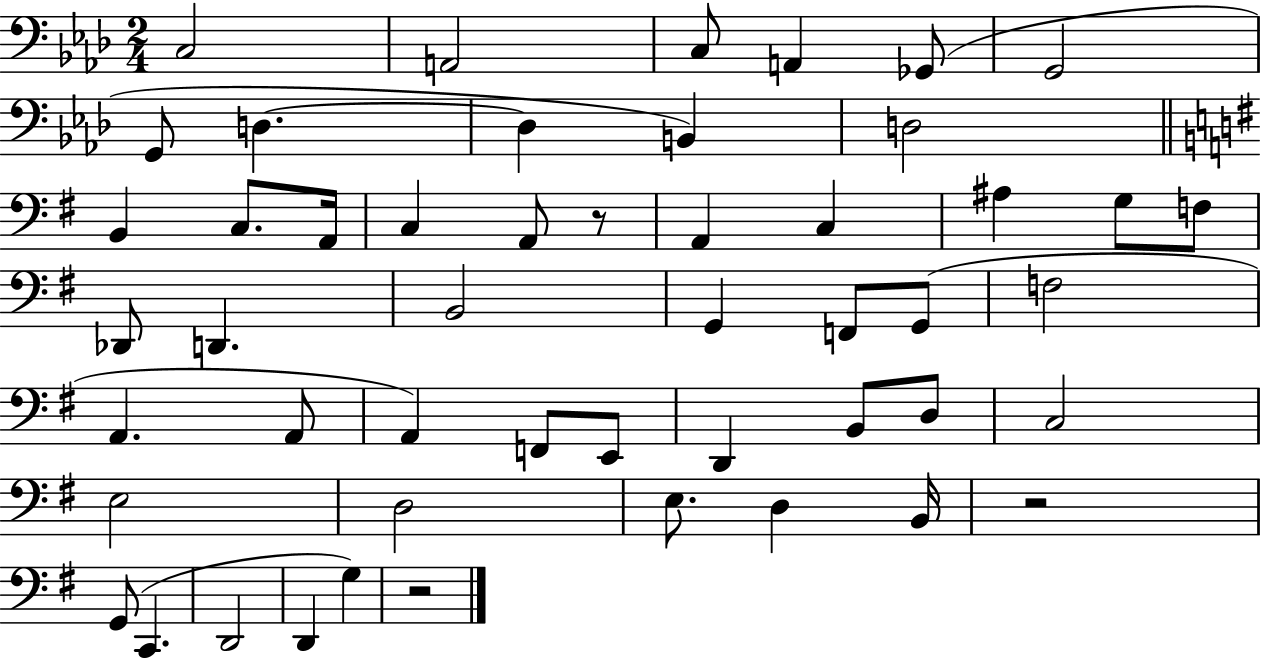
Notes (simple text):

C3/h A2/h C3/e A2/q Gb2/e G2/h G2/e D3/q. D3/q B2/q D3/h B2/q C3/e. A2/s C3/q A2/e R/e A2/q C3/q A#3/q G3/e F3/e Db2/e D2/q. B2/h G2/q F2/e G2/e F3/h A2/q. A2/e A2/q F2/e E2/e D2/q B2/e D3/e C3/h E3/h D3/h E3/e. D3/q B2/s R/h G2/e C2/q. D2/h D2/q G3/q R/h